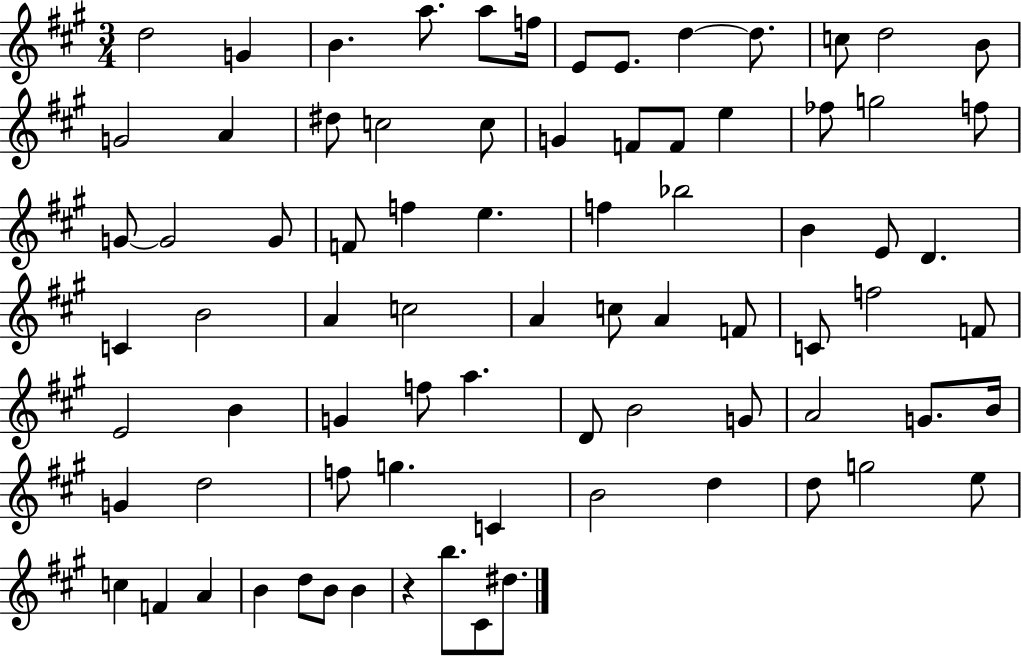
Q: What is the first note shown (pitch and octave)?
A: D5